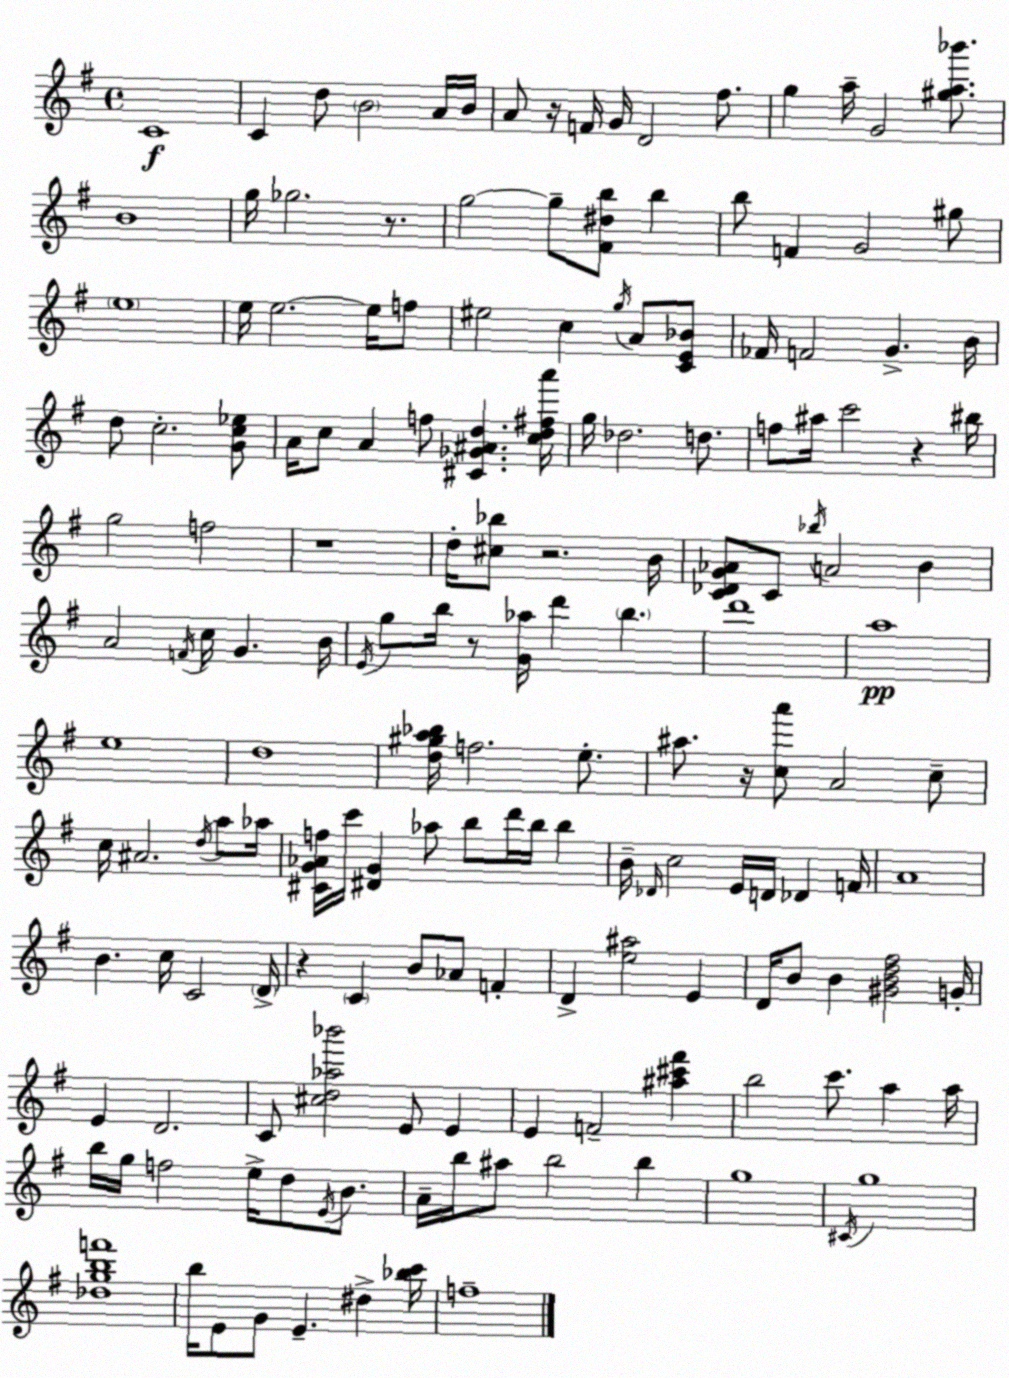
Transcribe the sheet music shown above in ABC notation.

X:1
T:
M:C
L:1/8
K:G
!f!C8 | C2 d B4 A/2 B/2 | A z/2 =F/2 G/2 D4 ^f3/2 | g2 !tenuto!a/2 G4 [^ga_b']3/2 |
B8 | g/2 _g6 z3/2 | g4- !tenuto!g [F^db] b2 | b =F2 G4 ^g |
e8 | e/2 e6- e/2 =f | ^e4 c2 {/g/2} A [C=E_B] | _F/2 =F4 !accent!G3 B/2 |
d .c6 [Gc_e] | A/2 c A2 =f [^C_G^Ad]3 [=cd^f=a']/2 | g/2 _d6 =d3/2 | =f ^a/2 c'4 z2 ^b/2 |
g4 =f4 | z8 | .d/2 [^c_b] z6 =B/2 | [C_DG_A] C {/_b/2} =A4 =B2 |
A4 {/=F/2} c/2 G3 B/2 | {/E/2} g b/2 z [G_a]/2 d'2 b3 | d'8 | !pp!a8 |
e8 | d8 | [d^ga_b]/2 =f6 .e3/2 | ^a3/2 z/2 [c=a'] =A4 !tenuto!c |
c/2 ^A6 {/d/2} =a _a/2 | [^CG_A=f]/2 =c'/2 [^DG]2 _a b =d'/2 b/2 b2 | !tenuto!B/2 {_D/2} c4 E/2 =D/2 _D2 =F/2 | A8 |
B3 c/2 C4 !accent!D/2 | z2 C2 B _A .=F2 | !accent!D2 [e^a]4 E2 | D/2 B B2 [^GBdf]4 .=G/2 |
E2 D6 | C [^cd_a_b']4 E E2 | E2 !tenuto!=F4 [^a^c'^f']2 | b4 c'3/2 a2 a/2 |
b/2 g/2 =f4 !accent!e/2 d {/E/2} B3/2 | !tenuto!A/2 b/2 ^a b4 b2 | g8 | {/^C/2} g8 |
[_dgb=f']8 | b/2 E G !tenuto!E3 !accent!^d2 [_bc']/2 | !tenuto!=f8 |]